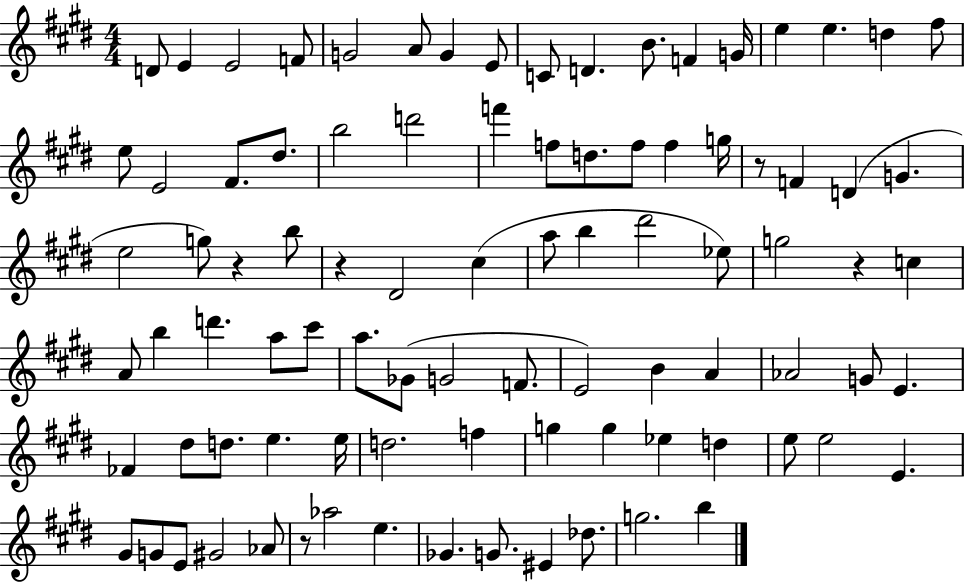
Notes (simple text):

D4/e E4/q E4/h F4/e G4/h A4/e G4/q E4/e C4/e D4/q. B4/e. F4/q G4/s E5/q E5/q. D5/q F#5/e E5/e E4/h F#4/e. D#5/e. B5/h D6/h F6/q F5/e D5/e. F5/e F5/q G5/s R/e F4/q D4/q G4/q. E5/h G5/e R/q B5/e R/q D#4/h C#5/q A5/e B5/q D#6/h Eb5/e G5/h R/q C5/q A4/e B5/q D6/q. A5/e C#6/e A5/e. Gb4/e G4/h F4/e. E4/h B4/q A4/q Ab4/h G4/e E4/q. Fb4/q D#5/e D5/e. E5/q. E5/s D5/h. F5/q G5/q G5/q Eb5/q D5/q E5/e E5/h E4/q. G#4/e G4/e E4/e G#4/h Ab4/e R/e Ab5/h E5/q. Gb4/q. G4/e. E#4/q Db5/e. G5/h. B5/q